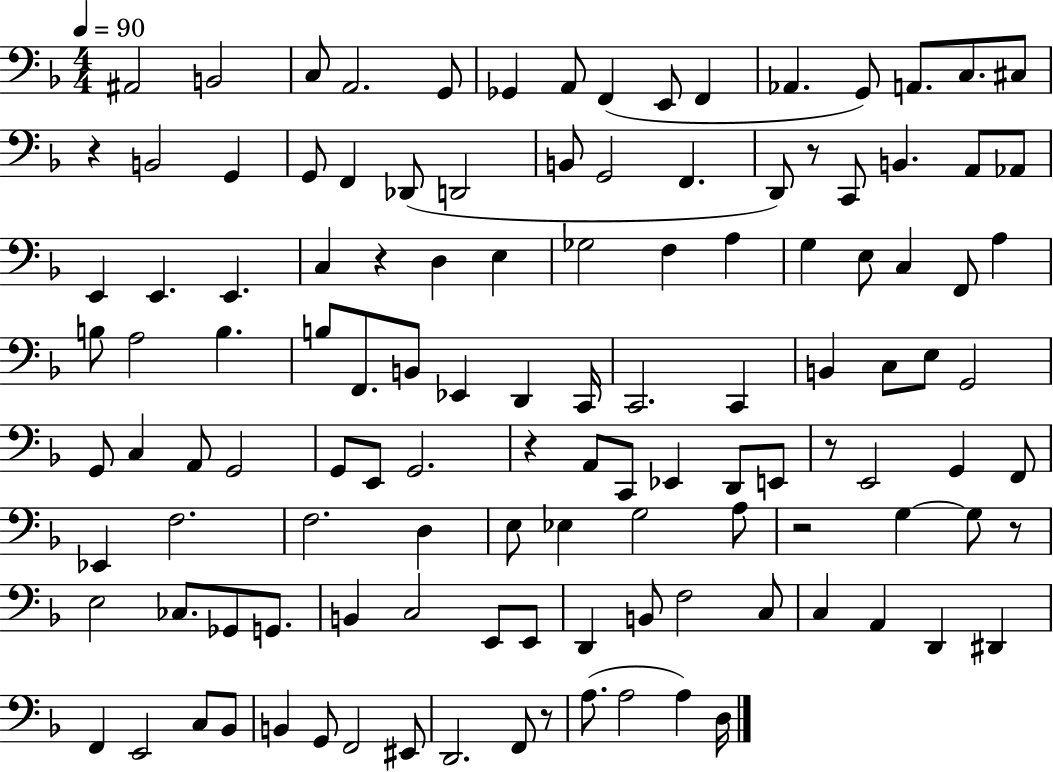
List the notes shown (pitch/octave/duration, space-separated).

A#2/h B2/h C3/e A2/h. G2/e Gb2/q A2/e F2/q E2/e F2/q Ab2/q. G2/e A2/e. C3/e. C#3/e R/q B2/h G2/q G2/e F2/q Db2/e D2/h B2/e G2/h F2/q. D2/e R/e C2/e B2/q. A2/e Ab2/e E2/q E2/q. E2/q. C3/q R/q D3/q E3/q Gb3/h F3/q A3/q G3/q E3/e C3/q F2/e A3/q B3/e A3/h B3/q. B3/e F2/e. B2/e Eb2/q D2/q C2/s C2/h. C2/q B2/q C3/e E3/e G2/h G2/e C3/q A2/e G2/h G2/e E2/e G2/h. R/q A2/e C2/e Eb2/q D2/e E2/e R/e E2/h G2/q F2/e Eb2/q F3/h. F3/h. D3/q E3/e Eb3/q G3/h A3/e R/h G3/q G3/e R/e E3/h Cb3/e. Gb2/e G2/e. B2/q C3/h E2/e E2/e D2/q B2/e F3/h C3/e C3/q A2/q D2/q D#2/q F2/q E2/h C3/e Bb2/e B2/q G2/e F2/h E#2/e D2/h. F2/e R/e A3/e. A3/h A3/q D3/s